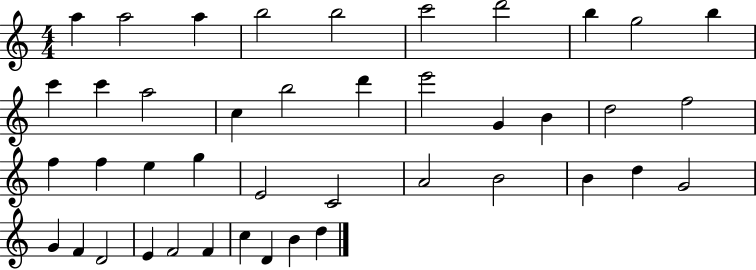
{
  \clef treble
  \numericTimeSignature
  \time 4/4
  \key c \major
  a''4 a''2 a''4 | b''2 b''2 | c'''2 d'''2 | b''4 g''2 b''4 | \break c'''4 c'''4 a''2 | c''4 b''2 d'''4 | e'''2 g'4 b'4 | d''2 f''2 | \break f''4 f''4 e''4 g''4 | e'2 c'2 | a'2 b'2 | b'4 d''4 g'2 | \break g'4 f'4 d'2 | e'4 f'2 f'4 | c''4 d'4 b'4 d''4 | \bar "|."
}